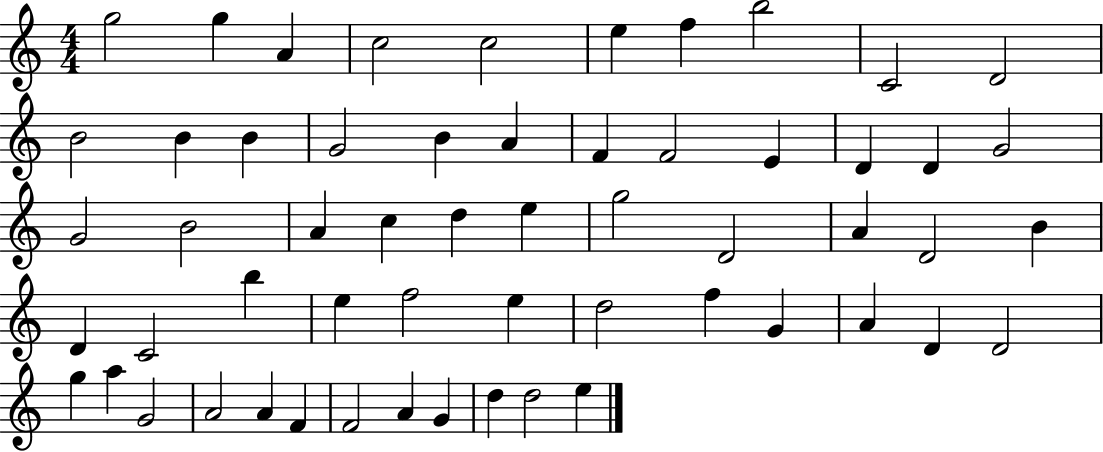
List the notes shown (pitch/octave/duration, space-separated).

G5/h G5/q A4/q C5/h C5/h E5/q F5/q B5/h C4/h D4/h B4/h B4/q B4/q G4/h B4/q A4/q F4/q F4/h E4/q D4/q D4/q G4/h G4/h B4/h A4/q C5/q D5/q E5/q G5/h D4/h A4/q D4/h B4/q D4/q C4/h B5/q E5/q F5/h E5/q D5/h F5/q G4/q A4/q D4/q D4/h G5/q A5/q G4/h A4/h A4/q F4/q F4/h A4/q G4/q D5/q D5/h E5/q